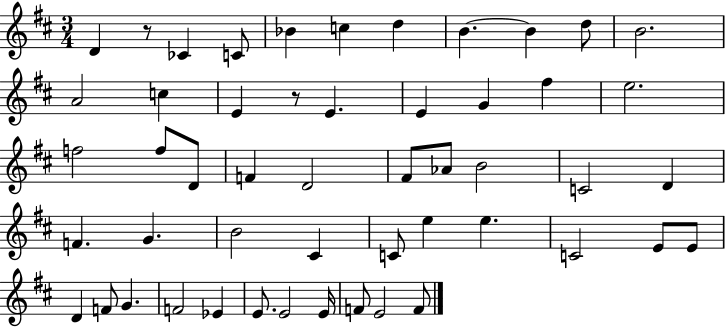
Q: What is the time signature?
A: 3/4